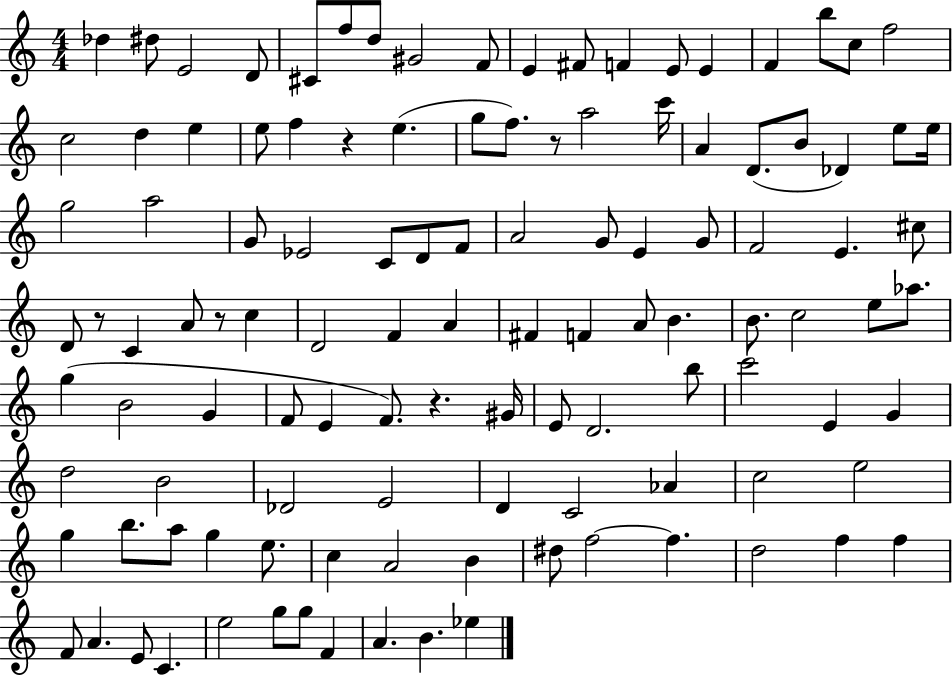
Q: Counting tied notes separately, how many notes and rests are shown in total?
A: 115